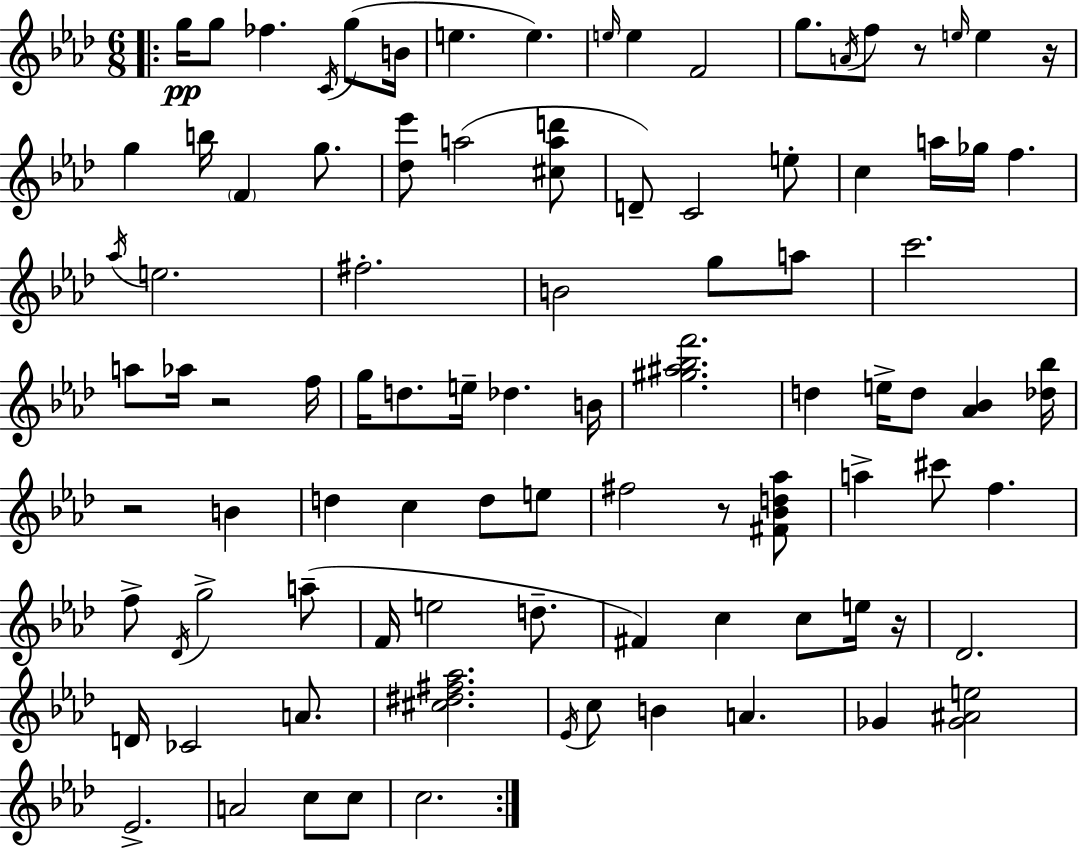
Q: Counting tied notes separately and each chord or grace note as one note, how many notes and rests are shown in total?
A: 94